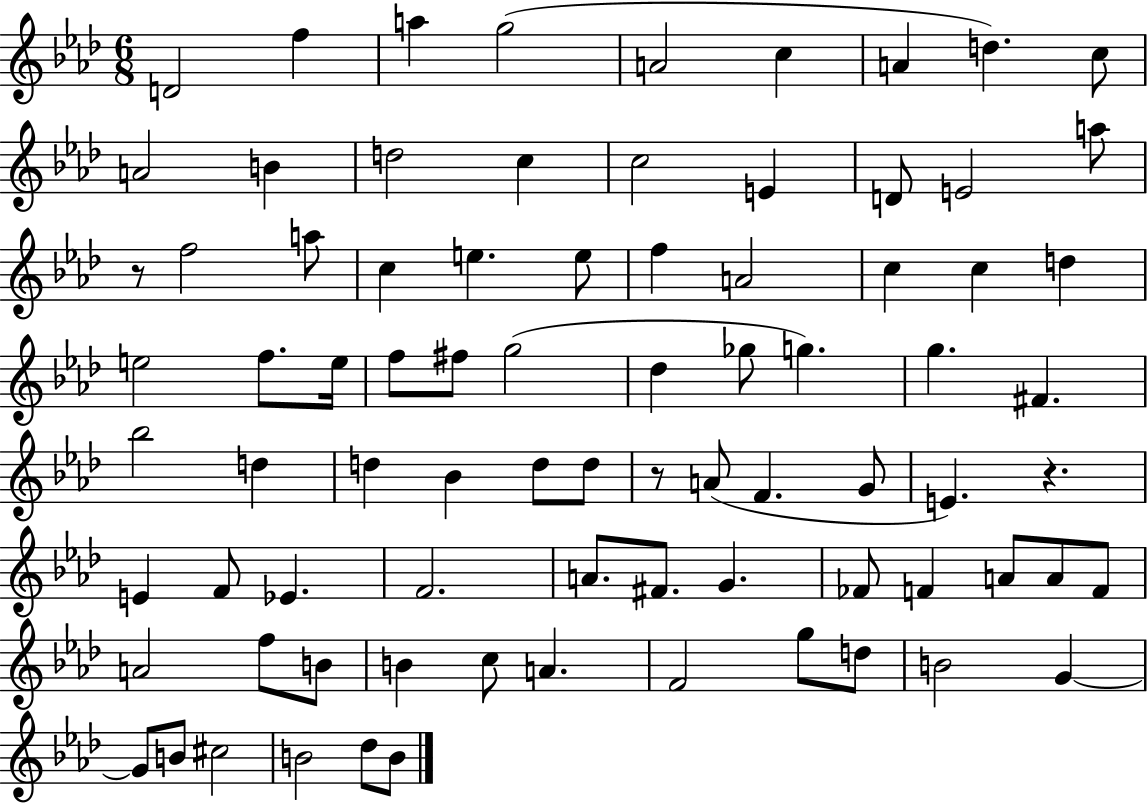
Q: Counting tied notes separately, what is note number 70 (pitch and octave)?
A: D5